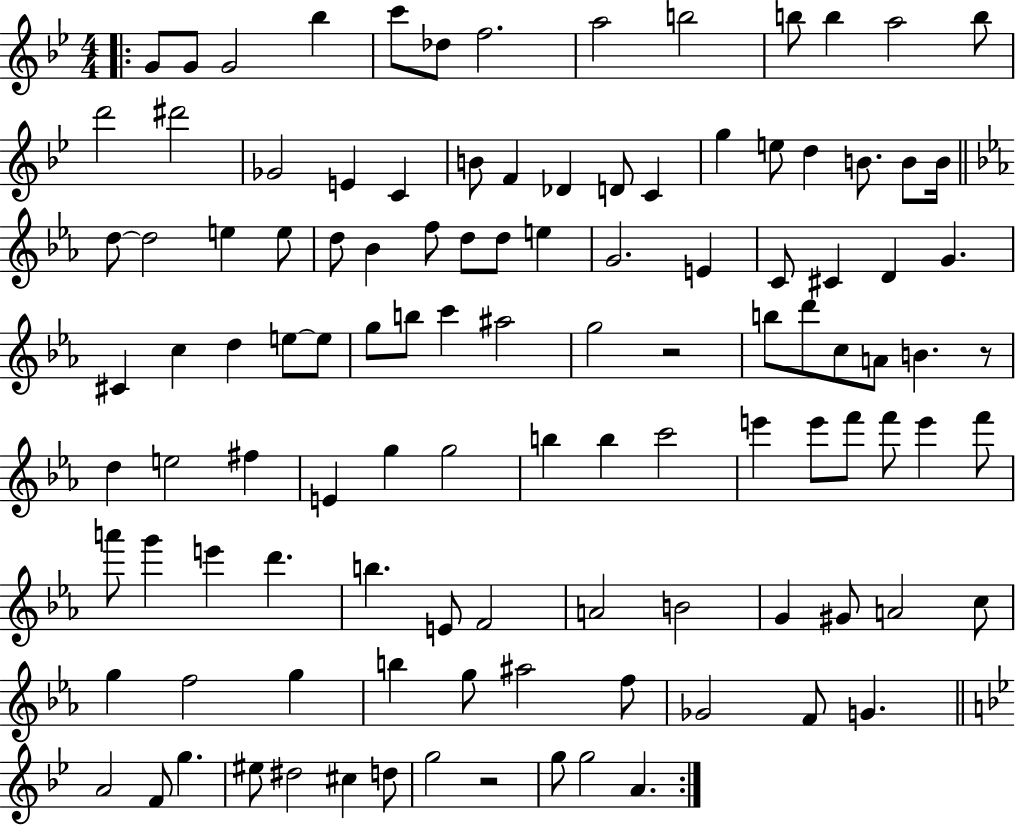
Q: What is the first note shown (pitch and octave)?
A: G4